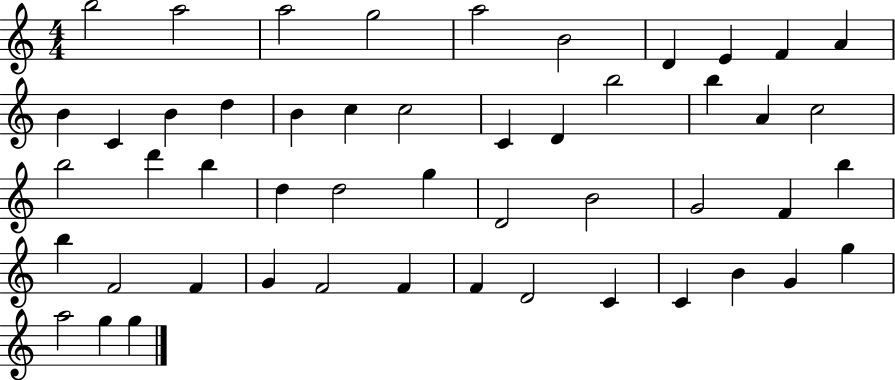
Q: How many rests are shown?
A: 0